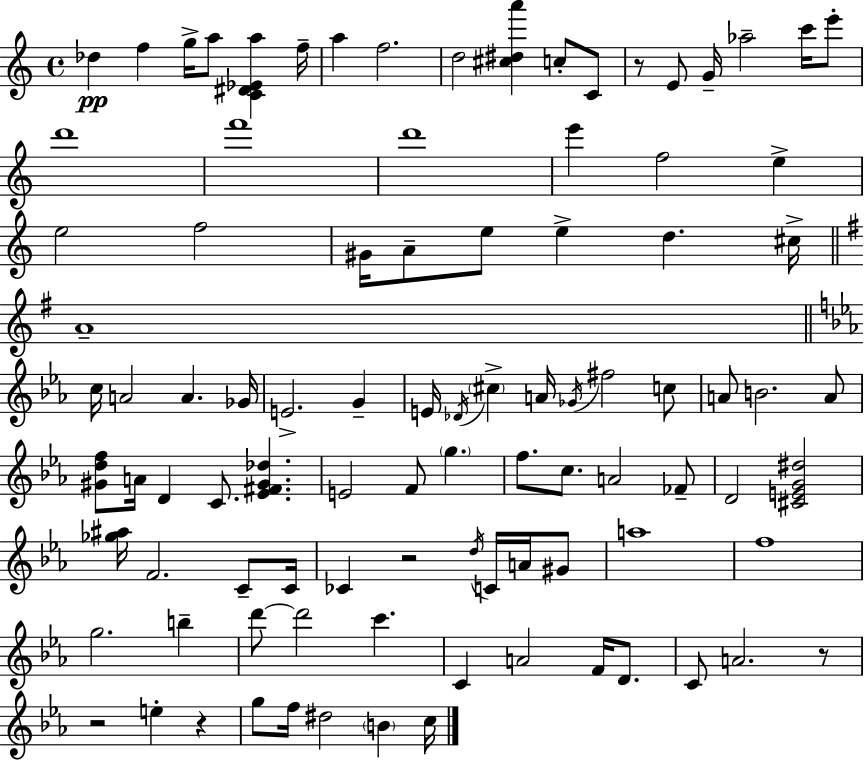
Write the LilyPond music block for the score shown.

{
  \clef treble
  \time 4/4
  \defaultTimeSignature
  \key c \major
  des''4\pp f''4 g''16-> a''8 <c' dis' ees' a''>4 f''16-- | a''4 f''2. | d''2 <cis'' dis'' a'''>4 c''8-. c'8 | r8 e'8 g'16-- aes''2-- c'''16 e'''8-. | \break d'''1 | f'''1 | d'''1 | e'''4 f''2 e''4-> | \break e''2 f''2 | gis'16 a'8-- e''8 e''4-> d''4. cis''16-> | \bar "||" \break \key e \minor a'1-- | \bar "||" \break \key c \minor c''16 a'2 a'4. ges'16 | e'2.-> g'4-- | e'16 \acciaccatura { des'16 } \parenthesize cis''4-> a'16 \acciaccatura { ges'16 } fis''2 c''8 | a'8 b'2. a'8 | \break <gis' d'' f''>8 a'16 d'4 c'8. <ees' fis' gis' des''>4. | e'2 f'8 \parenthesize g''4. | f''8. c''8. a'2 fes'8-- | d'2 <cis' e' g' dis''>2 | \break <ges'' ais''>16 f'2. c'8-- c'16 | ces'4 r2 \acciaccatura { d''16 } c'16 a'16 gis'8 | a''1 | f''1 | \break g''2. b''4-- | d'''8~ d'''2 c'''4. | c'4 a'2 f'16 d'8. | c'8 a'2. r8 | \break r2 e''4-. r4 | g''8 f''16 dis''2 \parenthesize b'4 c''16 | \bar "|."
}